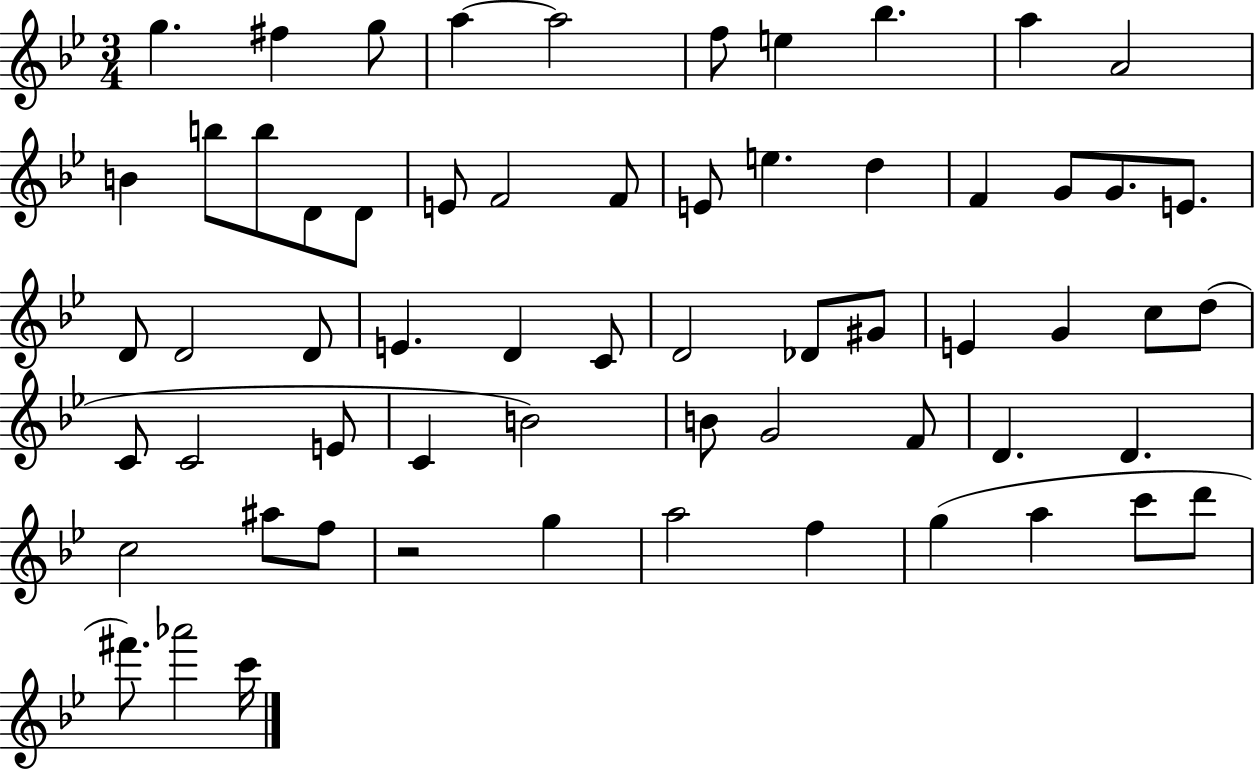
{
  \clef treble
  \numericTimeSignature
  \time 3/4
  \key bes \major
  g''4. fis''4 g''8 | a''4~ a''2 | f''8 e''4 bes''4. | a''4 a'2 | \break b'4 b''8 b''8 d'8 d'8 | e'8 f'2 f'8 | e'8 e''4. d''4 | f'4 g'8 g'8. e'8. | \break d'8 d'2 d'8 | e'4. d'4 c'8 | d'2 des'8 gis'8 | e'4 g'4 c''8 d''8( | \break c'8 c'2 e'8 | c'4 b'2) | b'8 g'2 f'8 | d'4. d'4. | \break c''2 ais''8 f''8 | r2 g''4 | a''2 f''4 | g''4( a''4 c'''8 d'''8 | \break fis'''8.) aes'''2 c'''16 | \bar "|."
}